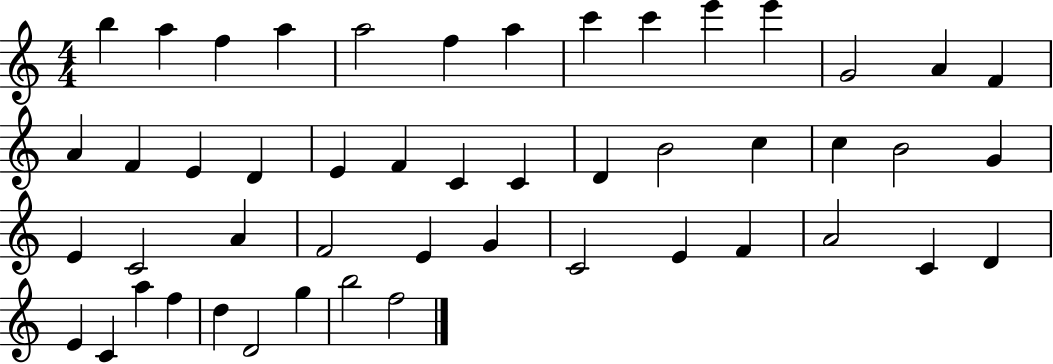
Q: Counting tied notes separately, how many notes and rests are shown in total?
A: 49